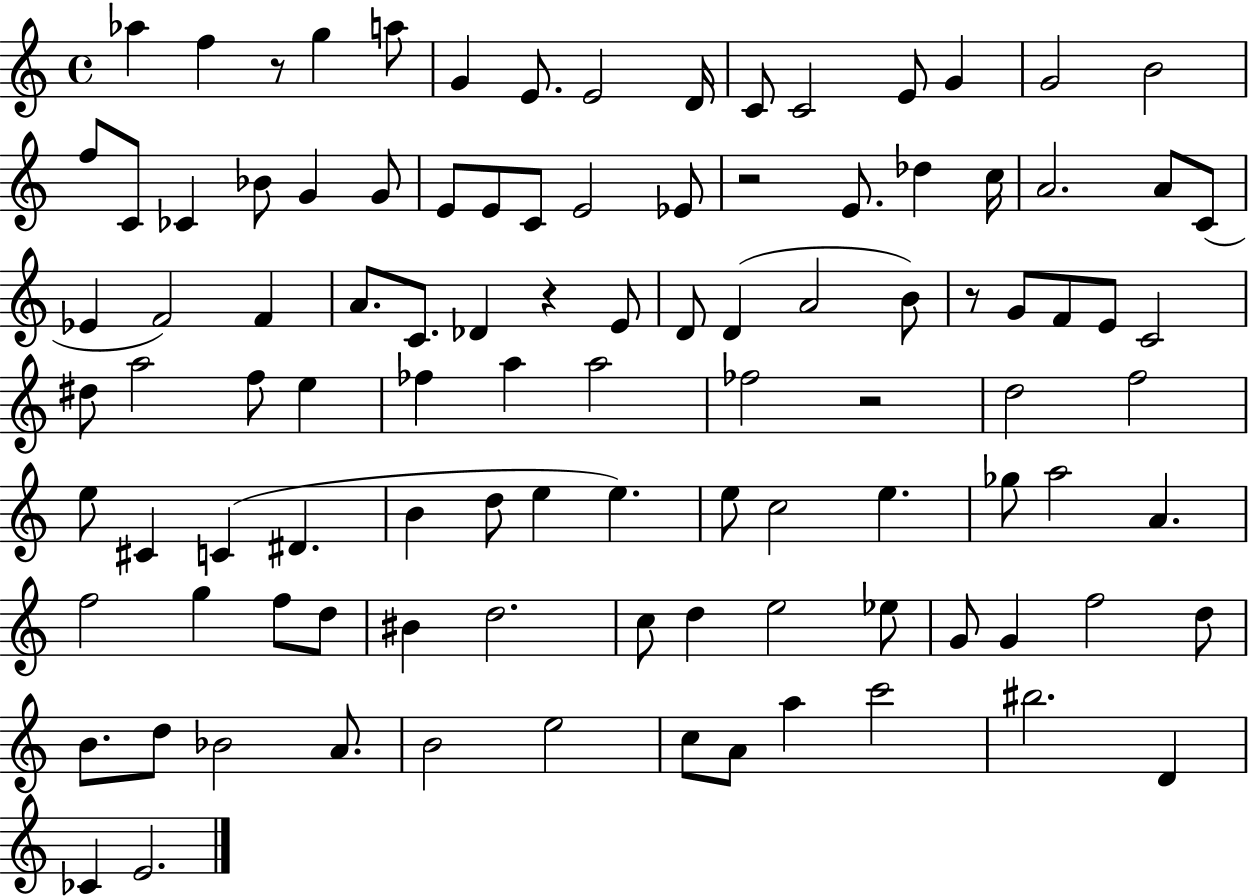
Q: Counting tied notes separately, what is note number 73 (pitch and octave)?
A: F5